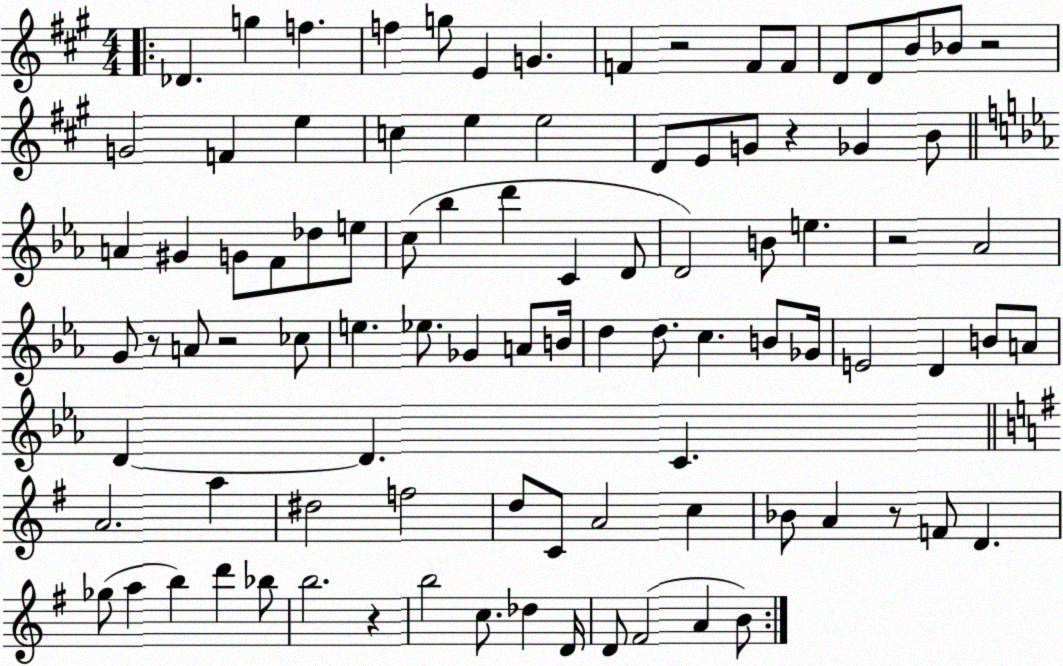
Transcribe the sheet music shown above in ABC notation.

X:1
T:
M:4/4
L:1/8
K:A
|: _D3 =g2 =f3 | =f2 =g E2 =G3 | =F2 z4 =F =F | D D B _B z4 |
=G4 =F2 e2 | =c2 e2 e4 | D E =G z2 _G2 B ||
K:Eb
=A2 ^G2 =G F _d =e | (c b2 d'2 C2 D | D4) =B =e3 | z4 A4 |
G z =A z4 _c | =e3 _e3/2 _G2 =A =B/2 | d2 d3/2 c3 =B _G/2 | =E4 D2 =B =A |
D2- D3 C3 ||
K:Em
A6 a2 | ^d4 =f4 | d C A4 c2 | _B A2 z =F D3 |
(_g a2 b2) d'2 _b | b6 z2 | b4 c3/2 _d2 =D/2 | D (F4 A2 B) :|